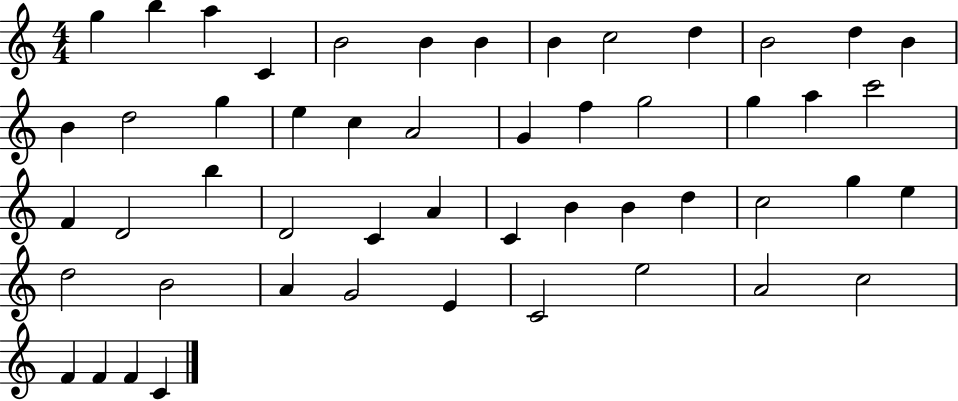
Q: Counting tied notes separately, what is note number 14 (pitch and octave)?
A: B4